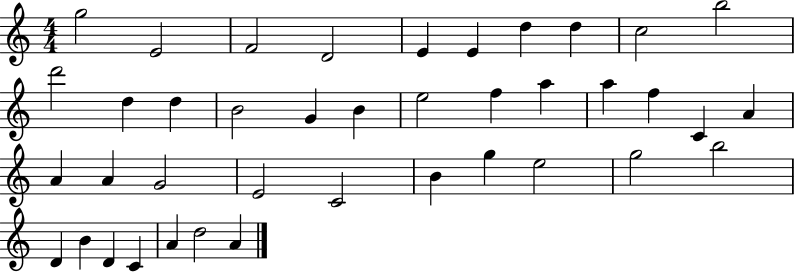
X:1
T:
M:4/4
L:1/8
K:C
g4 E4 | F4 D4 | E2 E2 d2 d2 | c4 b4 |
d'4 d2 d2 | B4 G2 B2 | e4 f2 a2 | a2 f2 C2 A2 |
A2 A2 G4 | E4 C4 | B2 g2 e4 | g4 b4 |
D2 B2 D2 C2 | A2 d4 A2 |]